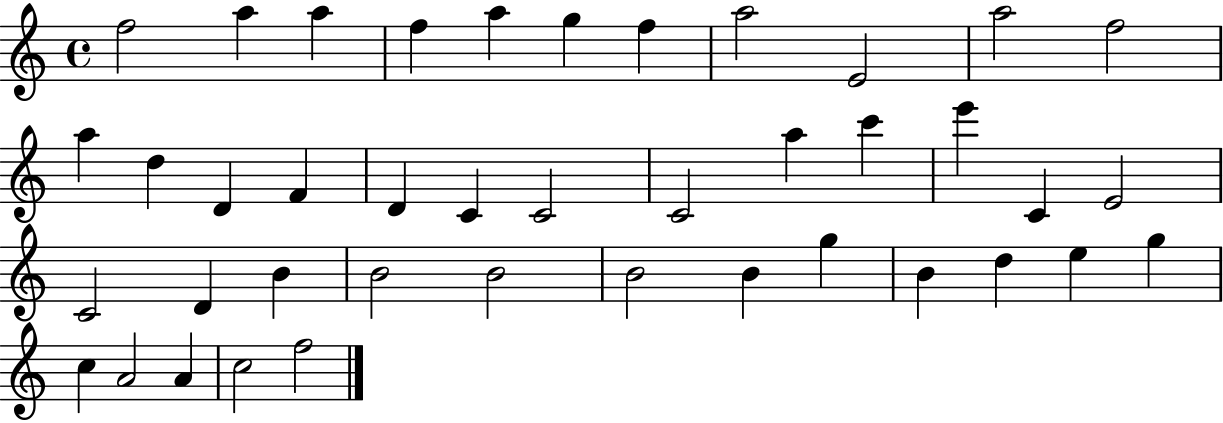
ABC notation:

X:1
T:
M:C
L:1/8
K:C
f4 a2 a2 | f2 a2 g2 f2 | a4 E4 | a4 f4 |
a2 d2 D2 F2 | D2 C2 C4 | C4 a2 c'2 | e'2 C2 E4 |
C4 D2 B2 | B4 B4 | B4 B2 g2 | B2 d2 e2 g2 |
c2 A4 A2 | c4 f4 |]